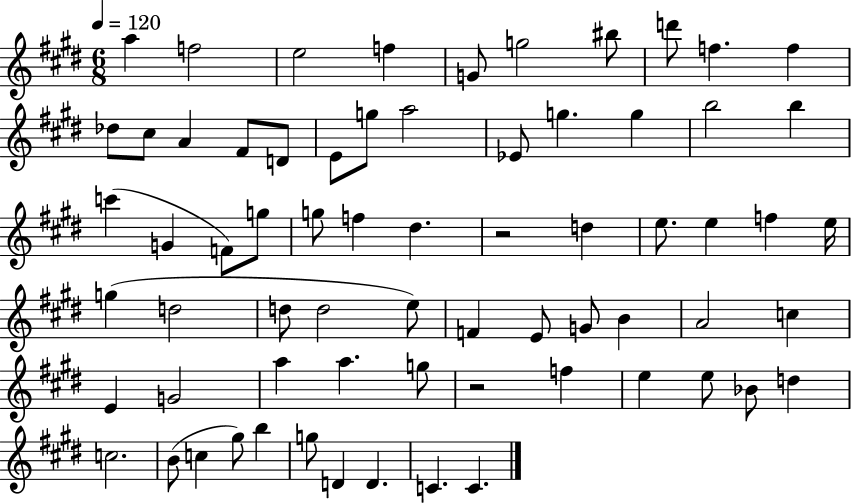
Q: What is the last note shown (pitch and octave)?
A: C4